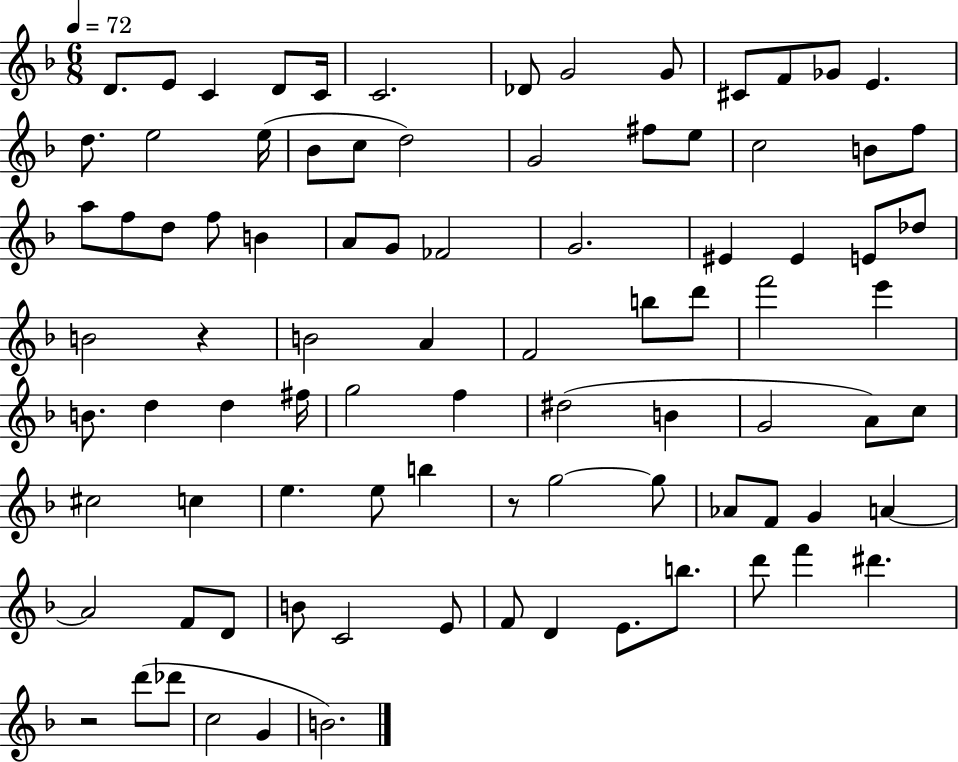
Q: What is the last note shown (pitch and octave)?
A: B4